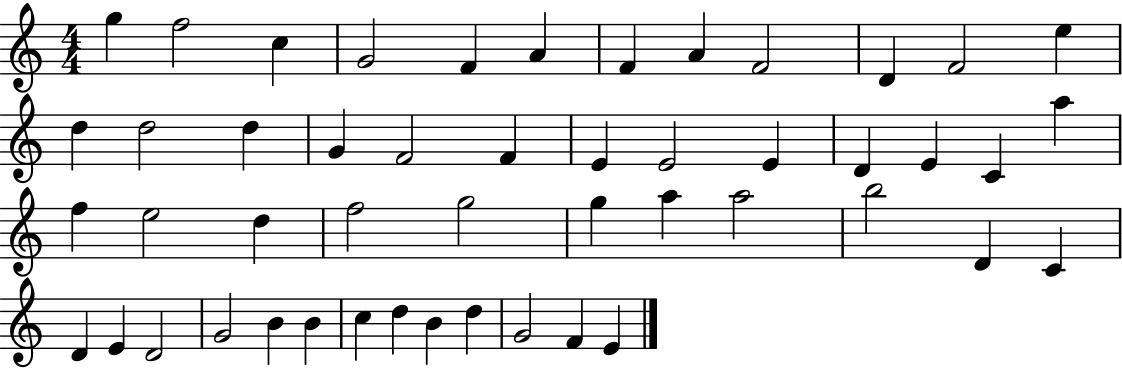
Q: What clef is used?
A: treble